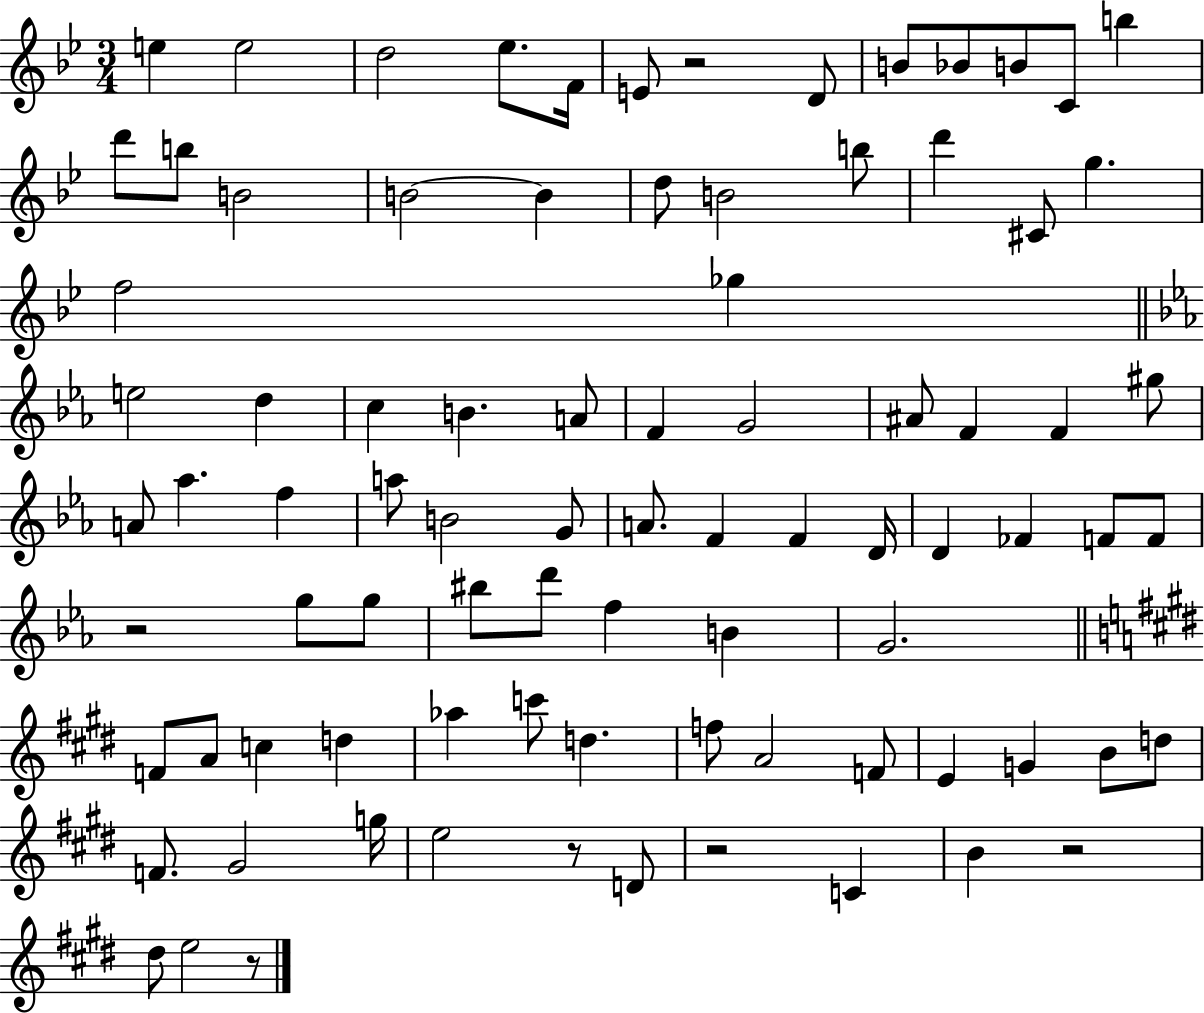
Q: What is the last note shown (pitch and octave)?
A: E5